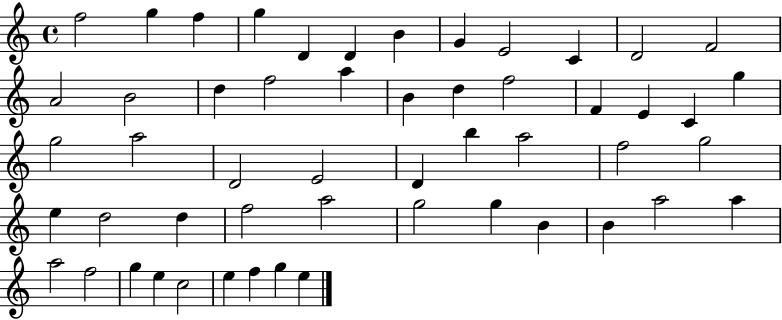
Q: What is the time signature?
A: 4/4